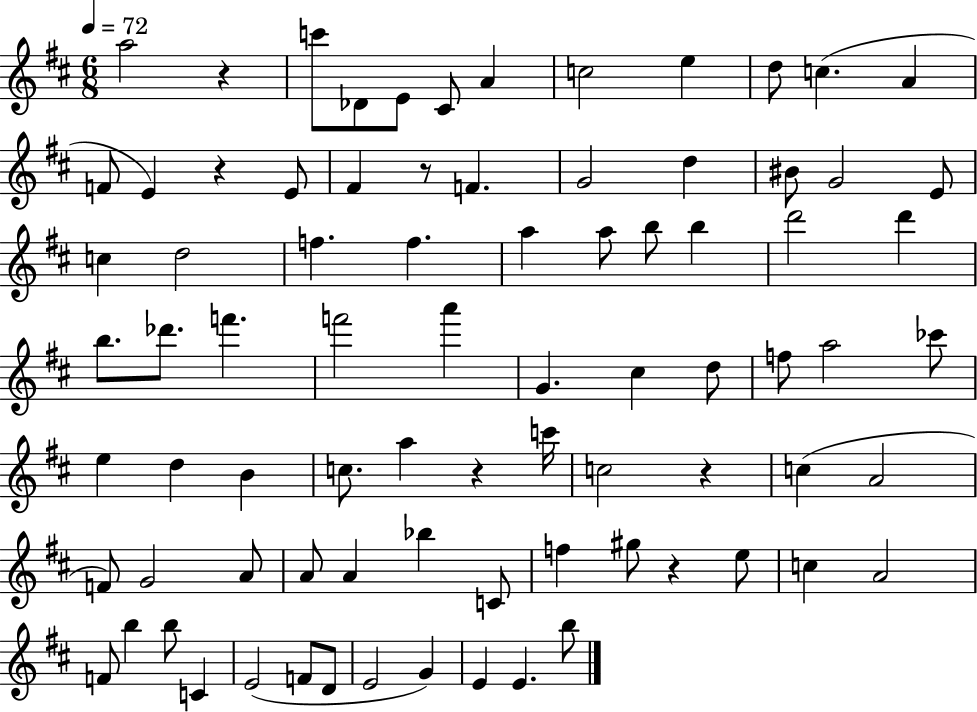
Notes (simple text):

A5/h R/q C6/e Db4/e E4/e C#4/e A4/q C5/h E5/q D5/e C5/q. A4/q F4/e E4/q R/q E4/e F#4/q R/e F4/q. G4/h D5/q B#4/e G4/h E4/e C5/q D5/h F5/q. F5/q. A5/q A5/e B5/e B5/q D6/h D6/q B5/e. Db6/e. F6/q. F6/h A6/q G4/q. C#5/q D5/e F5/e A5/h Cb6/e E5/q D5/q B4/q C5/e. A5/q R/q C6/s C5/h R/q C5/q A4/h F4/e G4/h A4/e A4/e A4/q Bb5/q C4/e F5/q G#5/e R/q E5/e C5/q A4/h F4/e B5/q B5/e C4/q E4/h F4/e D4/e E4/h G4/q E4/q E4/q. B5/e